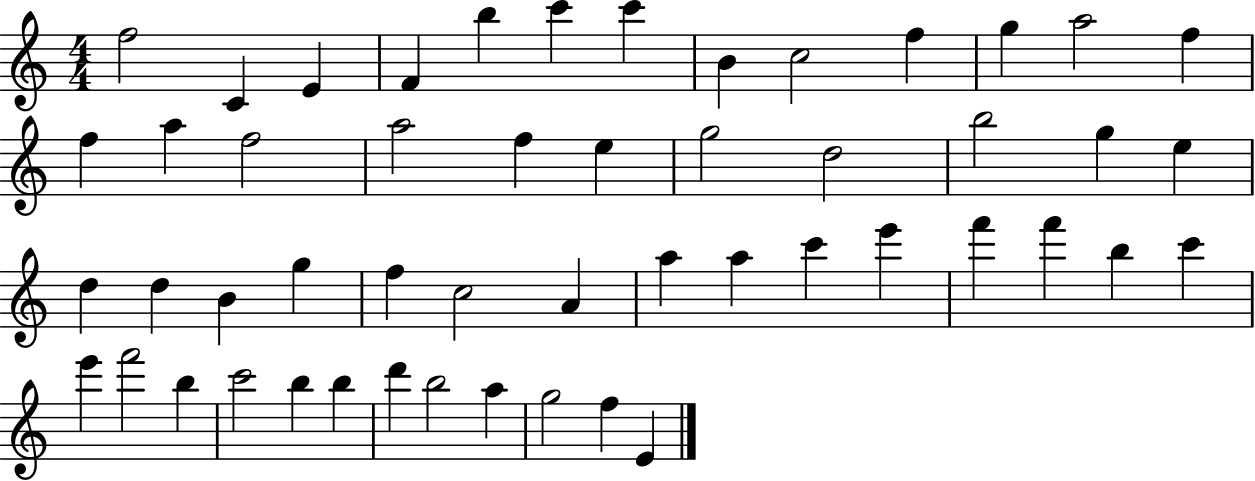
X:1
T:
M:4/4
L:1/8
K:C
f4 C2 E2 | F2 b2 c'2 c'2 | B2 c4 f2 | g2 a4 f2 |
f2 a2 f4 | a4 f2 e2 | g4 d4 | b4 g2 e2 |
d2 d2 B2 g2 | f2 c4 A2 | a2 a2 c'2 e'2 | f'2 f'2 b2 c'2 |
e'2 f'4 b2 | c'4 b2 b2 | d'2 b4 a2 | g4 f2 E2 |]